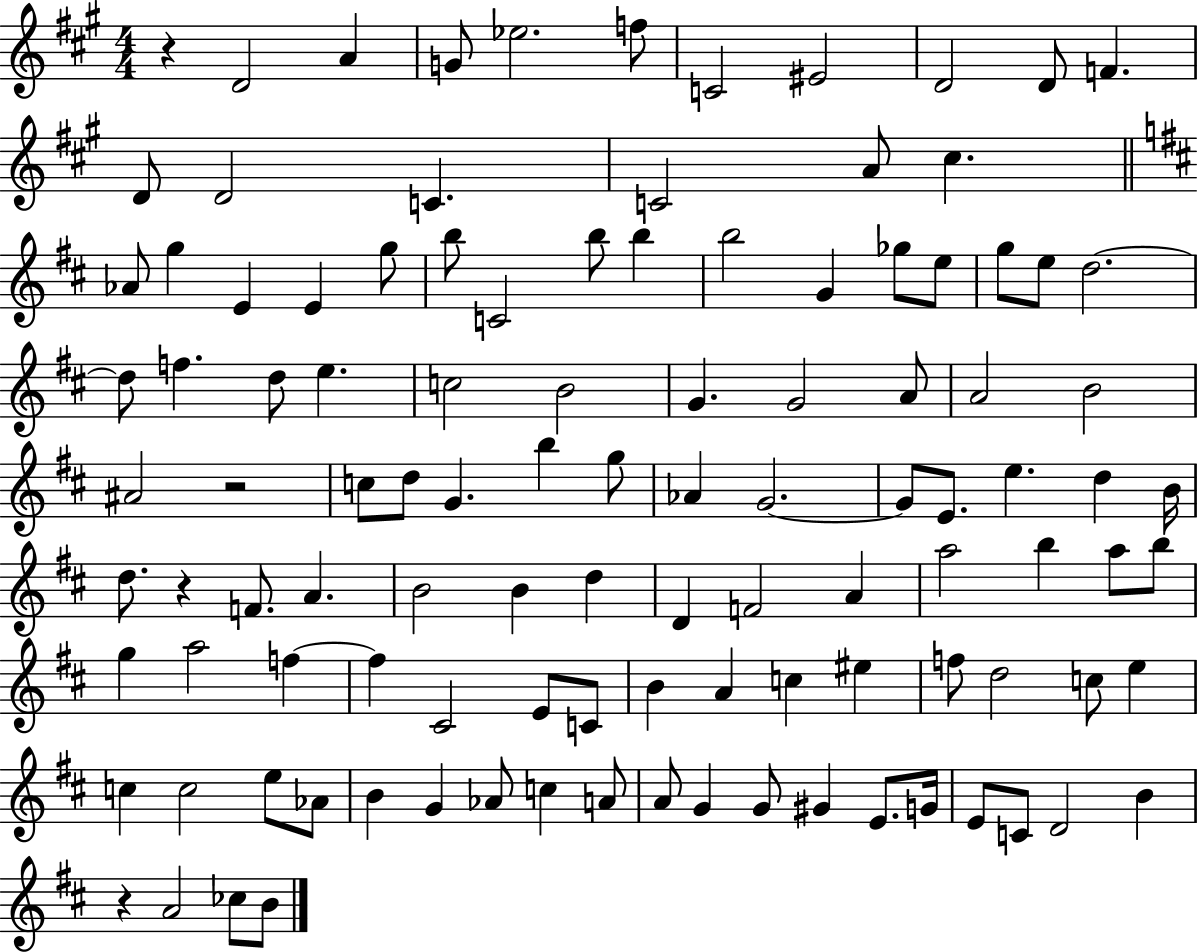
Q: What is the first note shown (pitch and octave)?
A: D4